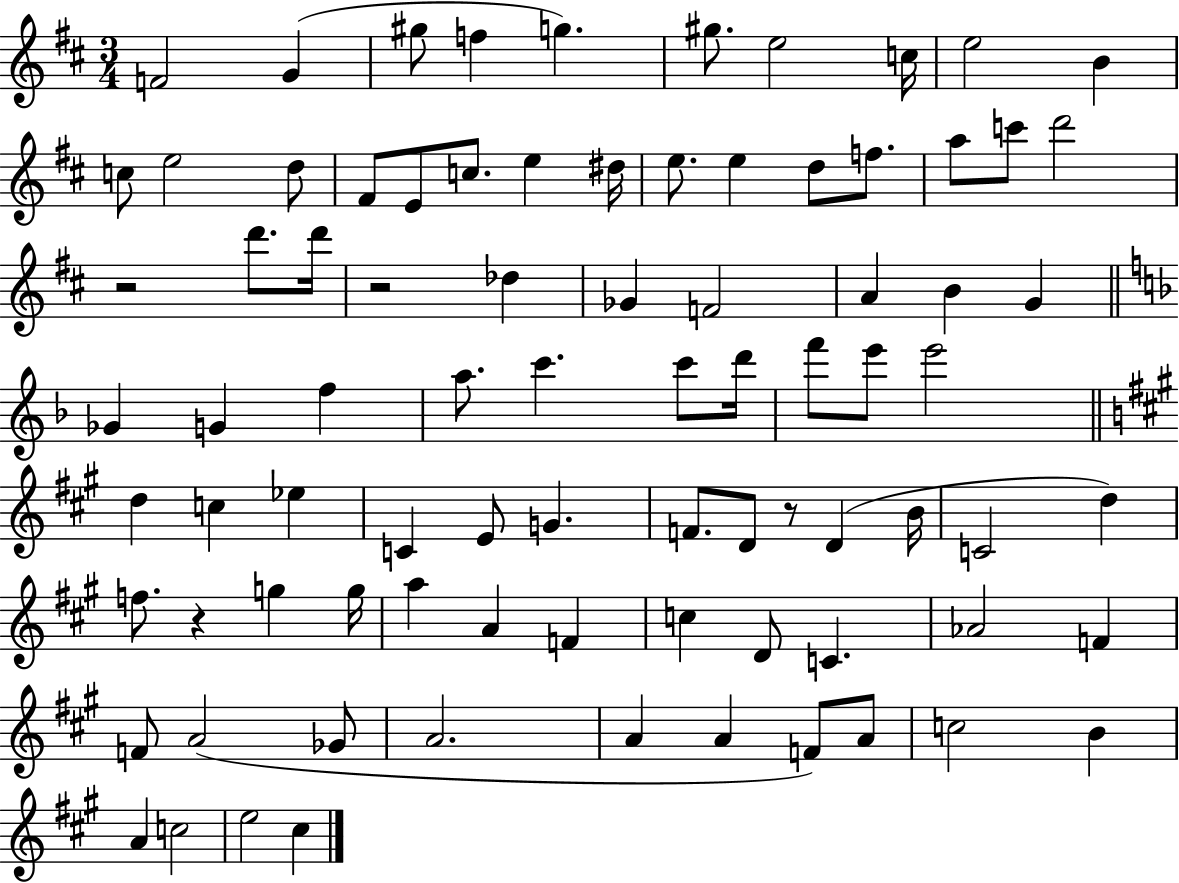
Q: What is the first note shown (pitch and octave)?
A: F4